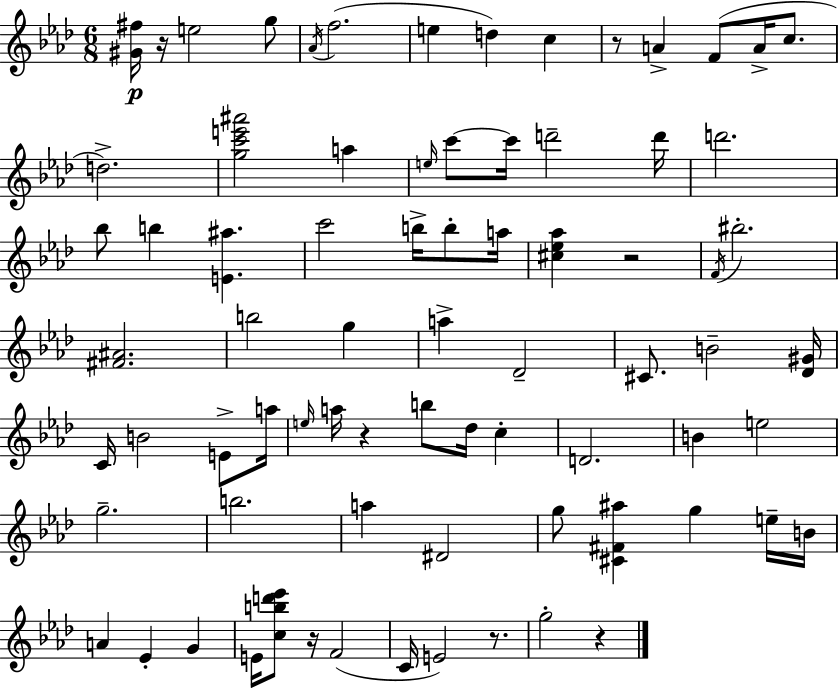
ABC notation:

X:1
T:
M:6/8
L:1/8
K:Ab
!p![^G^f]/2 z/2 =e4 =g | {/A/2} (f6 | =e2 =d2) c2 | z !accent!=A2 (F !accent!=A/2 c3/2 |
!accent!=d6) | [gc'=e'^a']4 =a2 | {=e/2} c'- c'/2 !tenuto!=d'4 =d'/2 | =d'6 |
b =b2 [=E^a]3 | c'4 !accent!=b/2 .=b =a/2 | [^cea]2 z4 | {/F/2} .^b6 |
[^F^A]6 | =b4 g2 | !accent!=a2 !tenuto!D4 | ^C3/2 !tenuto!=B4 [D^G]/2 |
C/2 =B4 !accent!=E =a/2 | {=e/2} =a/2 z2 =b d/2 .c2 | =D6 | =B2 =e4 |
!tenuto!g6 | =b6 | =a2 ^D4 | g [^C^F^a]2 g2 !tenuto!=e/2 =B/2 |
=A2 .E2 G2 | =E/2 [c=b=d'_e'] z/2 (F4 | C/2 =E4) z3/2 | .g4 z2 |]